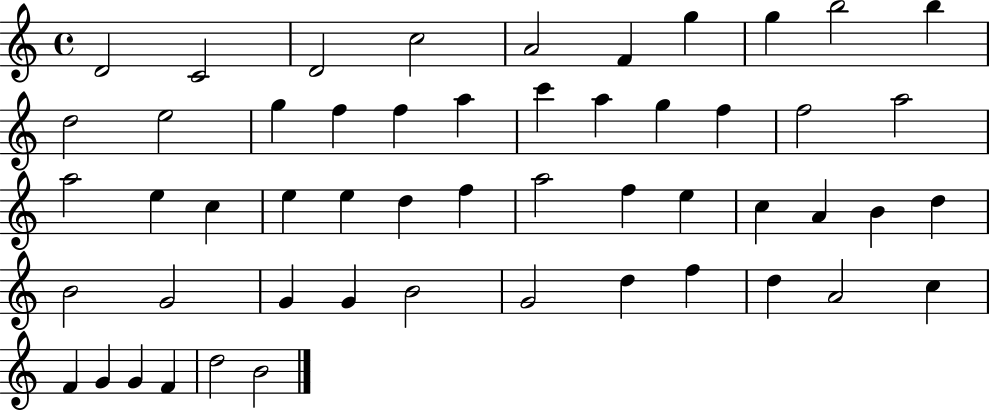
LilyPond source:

{
  \clef treble
  \time 4/4
  \defaultTimeSignature
  \key c \major
  d'2 c'2 | d'2 c''2 | a'2 f'4 g''4 | g''4 b''2 b''4 | \break d''2 e''2 | g''4 f''4 f''4 a''4 | c'''4 a''4 g''4 f''4 | f''2 a''2 | \break a''2 e''4 c''4 | e''4 e''4 d''4 f''4 | a''2 f''4 e''4 | c''4 a'4 b'4 d''4 | \break b'2 g'2 | g'4 g'4 b'2 | g'2 d''4 f''4 | d''4 a'2 c''4 | \break f'4 g'4 g'4 f'4 | d''2 b'2 | \bar "|."
}